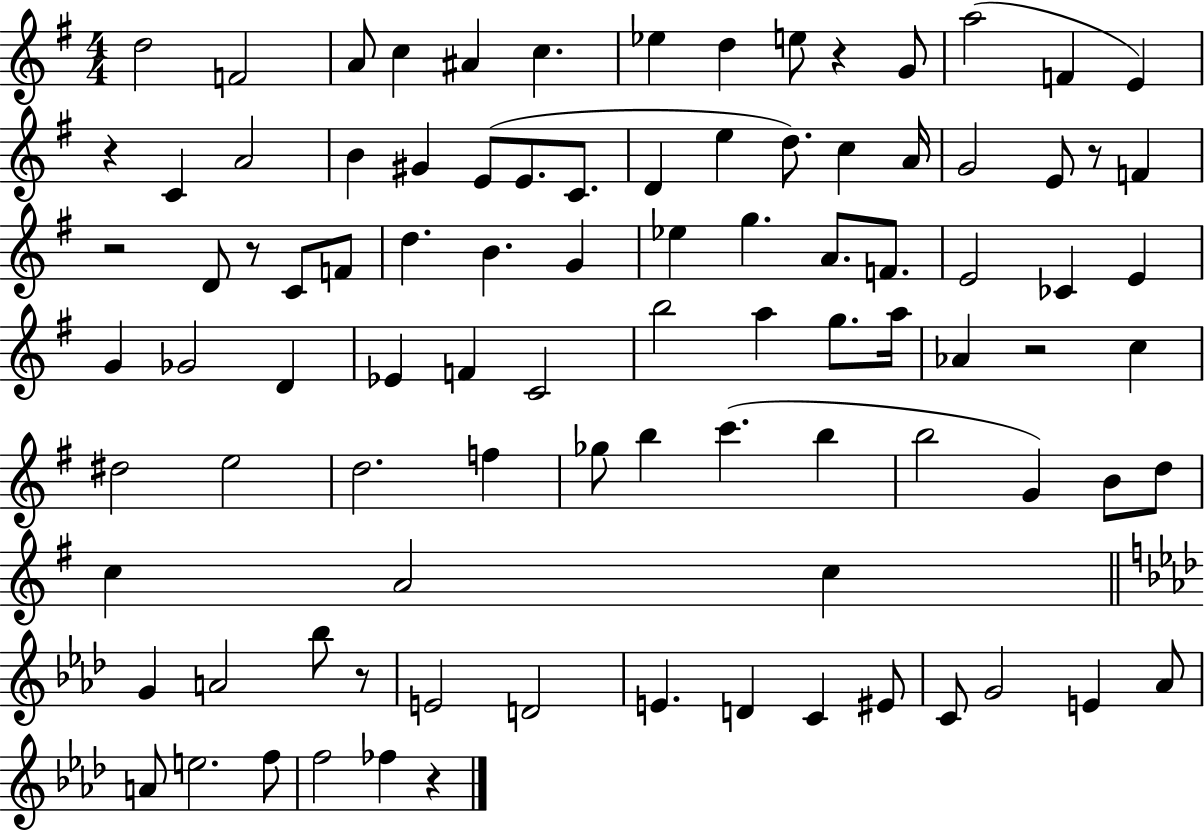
X:1
T:
M:4/4
L:1/8
K:G
d4 =F4 | A c2 ^A2 c3 | _e2 d2 =e z2 G | (a4 =F2 E2) |
z2 C2 A4 | B2 ^G2 (E E3/2 C3/2 | D2 e2 d3/2) c2 A/2 | G4 E z =F2 |
z4 D z C =F | d3 B3 G2 | _e2 g3 A3/2 =F3/2 | E4 _C2 E2 |
G2 _G4 D2 | _E2 =F2 C4 | b4 a2 g3/2 a/2 | _A2 z4 c2 |
^d4 e4 | d6 =f2 | _g b2 (c'3 b2 | b4 G2) B d |
c2 A4 c2 ||
K:Ab
G2 =A4 b z | =E4 =D4 | =E3 =D2 C2 ^E | C G4 =E2 A |
=A =e6 f | f4 _f2 z2 |]